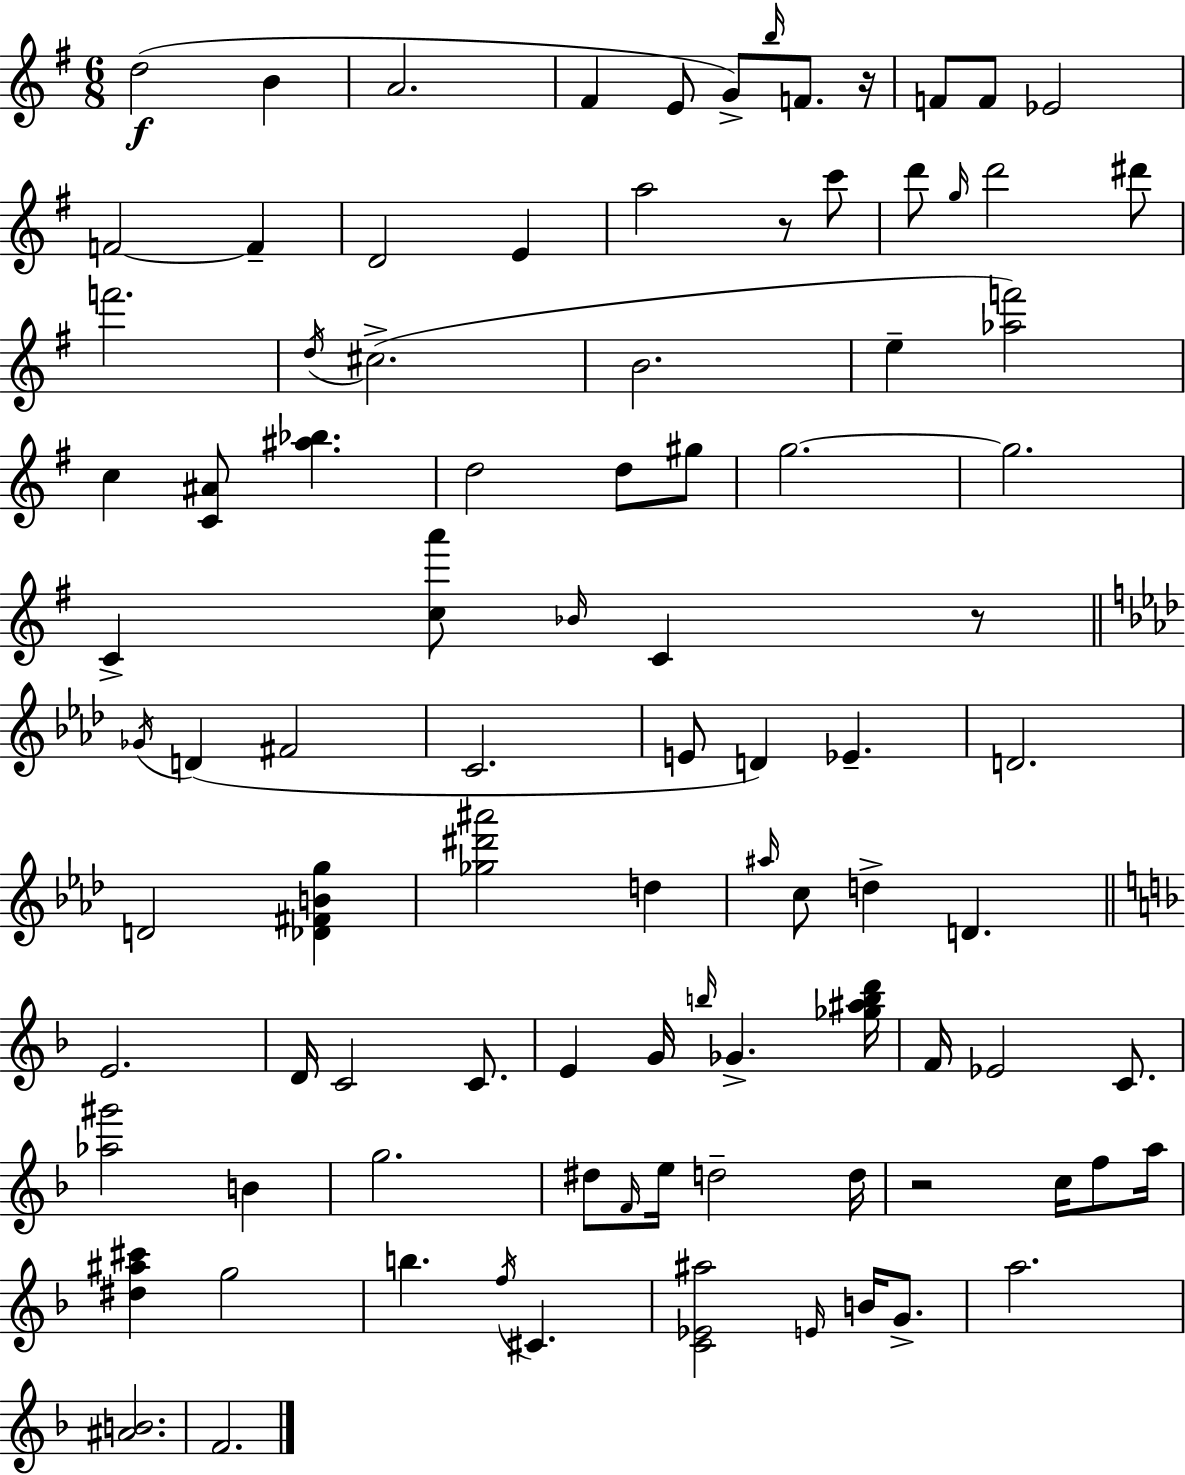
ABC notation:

X:1
T:
M:6/8
L:1/8
K:G
(!f!d4 B2 | A6 | F2 E !accent!G) {b/2} =F3/2 z/2 | =F =F _E4 |
=F4- !tenuto!=F2 | D4 E2 | a4 z c' | d' {g/2} d'4 ^d' |
=f'6 | {/d/2} (!accent!^c6 | B6 | !tenuto!e2 [_a=f']4) |
c2 [C^A] [^a_b]3 | d4 d ^g | g6- | g6 |
!accent!C2 [ca'] {_B/2} C2 z ||
K:Ab
{/_G/2} (=D2 ^F4 | C6 | =E =D2) !tenuto!_E3 | =D6 |
=D4 [_D^F=Bg]2 | [_g^d'^a']4 =d2 | {^a/2} c !accent!=d2 =D3 ||
K:Dm
E6 | D/2 C4 C3/2 | E2 G/2 {=b/2} !accent!_G3 [_g^a=bd']/2 | F/2 _E4 C3/2 |
[_a^g']4 =B2 | g6 | ^d {F/2} e/2 !tenuto!=d4 =d/2 | z4 c/2 f a/2 |
[^d^a^c']2 g4 | =b3 {/f/2} ^C3 | [C_E^a]4 {=E/2} =B/2 !accent!G3/2 | a6 |
[^A=B]6 | F6 |]